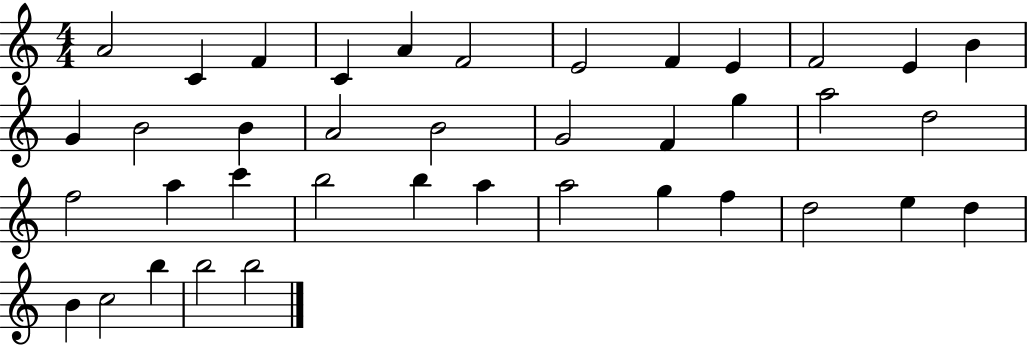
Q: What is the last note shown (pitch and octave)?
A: B5